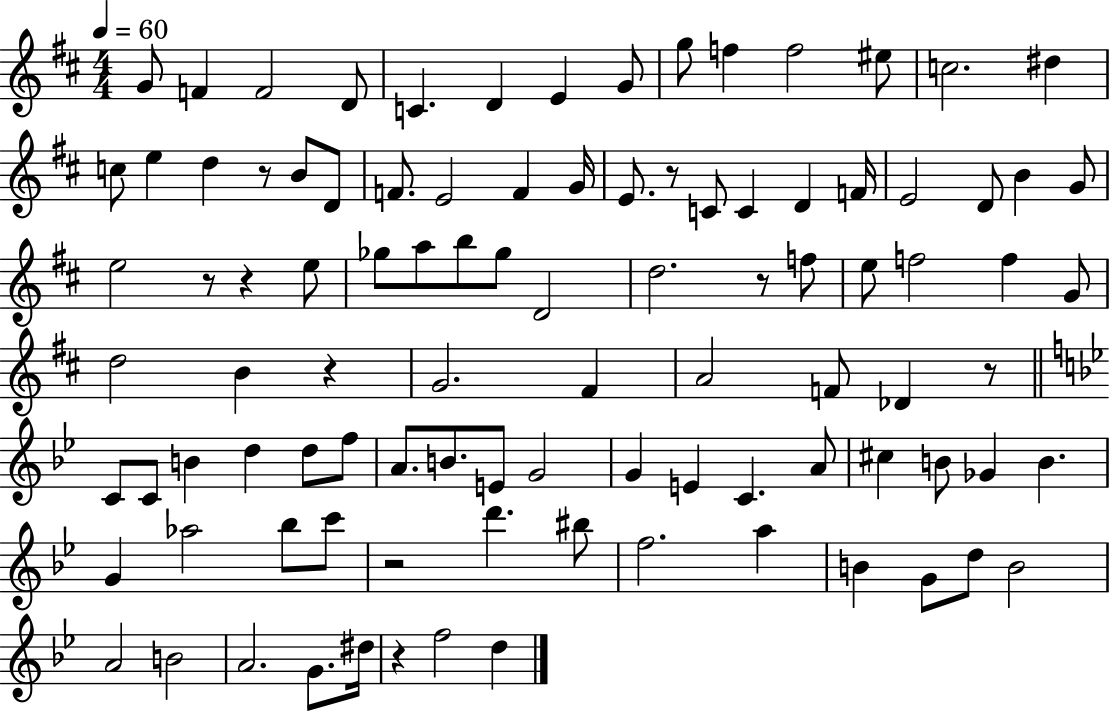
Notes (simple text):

G4/e F4/q F4/h D4/e C4/q. D4/q E4/q G4/e G5/e F5/q F5/h E#5/e C5/h. D#5/q C5/e E5/q D5/q R/e B4/e D4/e F4/e. E4/h F4/q G4/s E4/e. R/e C4/e C4/q D4/q F4/s E4/h D4/e B4/q G4/e E5/h R/e R/q E5/e Gb5/e A5/e B5/e Gb5/e D4/h D5/h. R/e F5/e E5/e F5/h F5/q G4/e D5/h B4/q R/q G4/h. F#4/q A4/h F4/e Db4/q R/e C4/e C4/e B4/q D5/q D5/e F5/e A4/e. B4/e. E4/e G4/h G4/q E4/q C4/q. A4/e C#5/q B4/e Gb4/q B4/q. G4/q Ab5/h Bb5/e C6/e R/h D6/q. B#5/e F5/h. A5/q B4/q G4/e D5/e B4/h A4/h B4/h A4/h. G4/e. D#5/s R/q F5/h D5/q